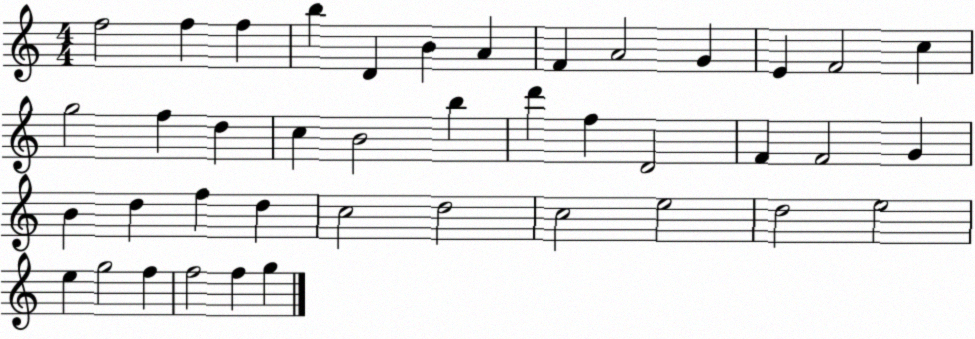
X:1
T:
M:4/4
L:1/8
K:C
f4 f2 f2 | b2 D2 B2 A2 | F2 A4 G2 | E2 F4 c2 |
g4 f2 d2 | c2 B4 b2 | d'2 f2 D4 | F2 F4 G2 |
B2 d2 f2 d2 | c4 d4 | c4 e4 | d4 e4 |
e2 g4 f2 | f4 f2 g2 |]